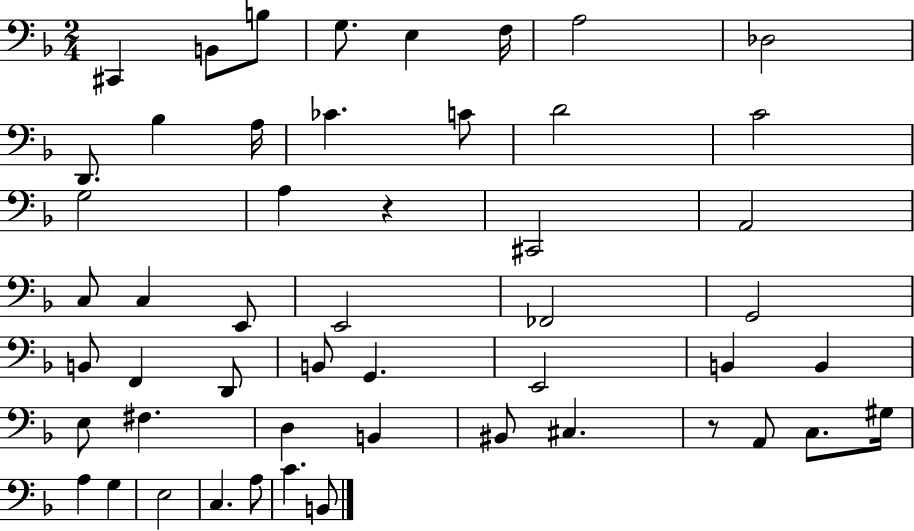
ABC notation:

X:1
T:
M:2/4
L:1/8
K:F clef=bass
^C,,2 =B,, =B, | G,3/2 E,2 F,/2 | A,4 | _D,4 |
D,,3/2 B,2 A,/2 | _C3 =C | D4 | C4 |
G,4 | A,2 z2 | ^C,,4 | A,,4 |
C, C,2 E,, | E,,4 | _F,,4 | G,,4 |
=B,, F,,2 D,, | =B,, G,,3 | E,,4 | =B,,2 =B,,2 |
E, ^F,3 | D,2 =B,,2 | ^B,, ^C,3 | z A,, C,3/2 ^G,/2 |
A,2 G,2 | E,4 | C,3 A, | C3 =B,, |]